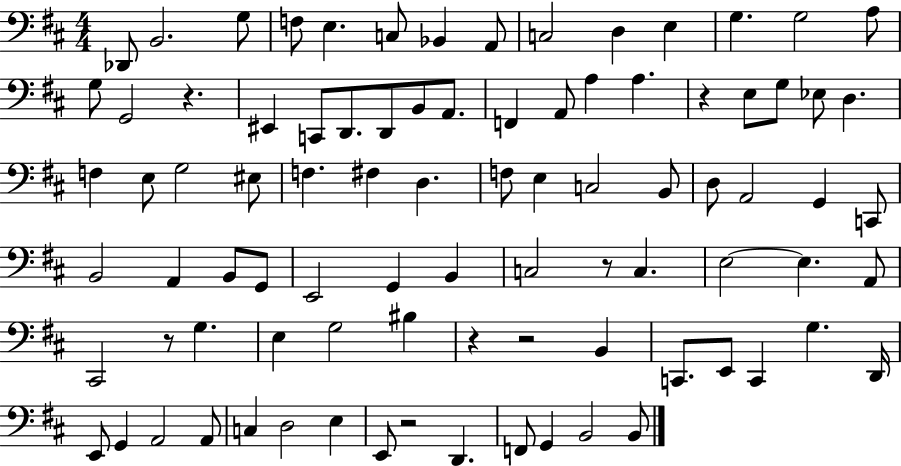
Db2/e B2/h. G3/e F3/e E3/q. C3/e Bb2/q A2/e C3/h D3/q E3/q G3/q. G3/h A3/e G3/e G2/h R/q. E#2/q C2/e D2/e. D2/e B2/e A2/e. F2/q A2/e A3/q A3/q. R/q E3/e G3/e Eb3/e D3/q. F3/q E3/e G3/h E#3/e F3/q. F#3/q D3/q. F3/e E3/q C3/h B2/e D3/e A2/h G2/q C2/e B2/h A2/q B2/e G2/e E2/h G2/q B2/q C3/h R/e C3/q. E3/h E3/q. A2/e C#2/h R/e G3/q. E3/q G3/h B#3/q R/q R/h B2/q C2/e. E2/e C2/q G3/q. D2/s E2/e G2/q A2/h A2/e C3/q D3/h E3/q E2/e R/h D2/q. F2/e G2/q B2/h B2/e